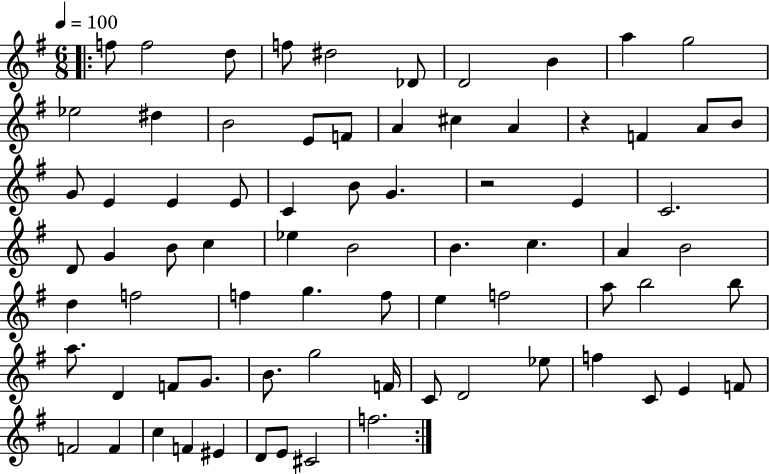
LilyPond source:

{
  \clef treble
  \numericTimeSignature
  \time 6/8
  \key g \major
  \tempo 4 = 100
  \repeat volta 2 { \bar ".|:" f''8 f''2 d''8 | f''8 dis''2 des'8 | d'2 b'4 | a''4 g''2 | \break ees''2 dis''4 | b'2 e'8 f'8 | a'4 cis''4 a'4 | r4 f'4 a'8 b'8 | \break g'8 e'4 e'4 e'8 | c'4 b'8 g'4. | r2 e'4 | c'2. | \break d'8 g'4 b'8 c''4 | ees''4 b'2 | b'4. c''4. | a'4 b'2 | \break d''4 f''2 | f''4 g''4. f''8 | e''4 f''2 | a''8 b''2 b''8 | \break a''8. d'4 f'8 g'8. | b'8. g''2 f'16 | c'8 d'2 ees''8 | f''4 c'8 e'4 f'8 | \break f'2 f'4 | c''4 f'4 eis'4 | d'8 e'8 cis'2 | f''2. | \break }
}